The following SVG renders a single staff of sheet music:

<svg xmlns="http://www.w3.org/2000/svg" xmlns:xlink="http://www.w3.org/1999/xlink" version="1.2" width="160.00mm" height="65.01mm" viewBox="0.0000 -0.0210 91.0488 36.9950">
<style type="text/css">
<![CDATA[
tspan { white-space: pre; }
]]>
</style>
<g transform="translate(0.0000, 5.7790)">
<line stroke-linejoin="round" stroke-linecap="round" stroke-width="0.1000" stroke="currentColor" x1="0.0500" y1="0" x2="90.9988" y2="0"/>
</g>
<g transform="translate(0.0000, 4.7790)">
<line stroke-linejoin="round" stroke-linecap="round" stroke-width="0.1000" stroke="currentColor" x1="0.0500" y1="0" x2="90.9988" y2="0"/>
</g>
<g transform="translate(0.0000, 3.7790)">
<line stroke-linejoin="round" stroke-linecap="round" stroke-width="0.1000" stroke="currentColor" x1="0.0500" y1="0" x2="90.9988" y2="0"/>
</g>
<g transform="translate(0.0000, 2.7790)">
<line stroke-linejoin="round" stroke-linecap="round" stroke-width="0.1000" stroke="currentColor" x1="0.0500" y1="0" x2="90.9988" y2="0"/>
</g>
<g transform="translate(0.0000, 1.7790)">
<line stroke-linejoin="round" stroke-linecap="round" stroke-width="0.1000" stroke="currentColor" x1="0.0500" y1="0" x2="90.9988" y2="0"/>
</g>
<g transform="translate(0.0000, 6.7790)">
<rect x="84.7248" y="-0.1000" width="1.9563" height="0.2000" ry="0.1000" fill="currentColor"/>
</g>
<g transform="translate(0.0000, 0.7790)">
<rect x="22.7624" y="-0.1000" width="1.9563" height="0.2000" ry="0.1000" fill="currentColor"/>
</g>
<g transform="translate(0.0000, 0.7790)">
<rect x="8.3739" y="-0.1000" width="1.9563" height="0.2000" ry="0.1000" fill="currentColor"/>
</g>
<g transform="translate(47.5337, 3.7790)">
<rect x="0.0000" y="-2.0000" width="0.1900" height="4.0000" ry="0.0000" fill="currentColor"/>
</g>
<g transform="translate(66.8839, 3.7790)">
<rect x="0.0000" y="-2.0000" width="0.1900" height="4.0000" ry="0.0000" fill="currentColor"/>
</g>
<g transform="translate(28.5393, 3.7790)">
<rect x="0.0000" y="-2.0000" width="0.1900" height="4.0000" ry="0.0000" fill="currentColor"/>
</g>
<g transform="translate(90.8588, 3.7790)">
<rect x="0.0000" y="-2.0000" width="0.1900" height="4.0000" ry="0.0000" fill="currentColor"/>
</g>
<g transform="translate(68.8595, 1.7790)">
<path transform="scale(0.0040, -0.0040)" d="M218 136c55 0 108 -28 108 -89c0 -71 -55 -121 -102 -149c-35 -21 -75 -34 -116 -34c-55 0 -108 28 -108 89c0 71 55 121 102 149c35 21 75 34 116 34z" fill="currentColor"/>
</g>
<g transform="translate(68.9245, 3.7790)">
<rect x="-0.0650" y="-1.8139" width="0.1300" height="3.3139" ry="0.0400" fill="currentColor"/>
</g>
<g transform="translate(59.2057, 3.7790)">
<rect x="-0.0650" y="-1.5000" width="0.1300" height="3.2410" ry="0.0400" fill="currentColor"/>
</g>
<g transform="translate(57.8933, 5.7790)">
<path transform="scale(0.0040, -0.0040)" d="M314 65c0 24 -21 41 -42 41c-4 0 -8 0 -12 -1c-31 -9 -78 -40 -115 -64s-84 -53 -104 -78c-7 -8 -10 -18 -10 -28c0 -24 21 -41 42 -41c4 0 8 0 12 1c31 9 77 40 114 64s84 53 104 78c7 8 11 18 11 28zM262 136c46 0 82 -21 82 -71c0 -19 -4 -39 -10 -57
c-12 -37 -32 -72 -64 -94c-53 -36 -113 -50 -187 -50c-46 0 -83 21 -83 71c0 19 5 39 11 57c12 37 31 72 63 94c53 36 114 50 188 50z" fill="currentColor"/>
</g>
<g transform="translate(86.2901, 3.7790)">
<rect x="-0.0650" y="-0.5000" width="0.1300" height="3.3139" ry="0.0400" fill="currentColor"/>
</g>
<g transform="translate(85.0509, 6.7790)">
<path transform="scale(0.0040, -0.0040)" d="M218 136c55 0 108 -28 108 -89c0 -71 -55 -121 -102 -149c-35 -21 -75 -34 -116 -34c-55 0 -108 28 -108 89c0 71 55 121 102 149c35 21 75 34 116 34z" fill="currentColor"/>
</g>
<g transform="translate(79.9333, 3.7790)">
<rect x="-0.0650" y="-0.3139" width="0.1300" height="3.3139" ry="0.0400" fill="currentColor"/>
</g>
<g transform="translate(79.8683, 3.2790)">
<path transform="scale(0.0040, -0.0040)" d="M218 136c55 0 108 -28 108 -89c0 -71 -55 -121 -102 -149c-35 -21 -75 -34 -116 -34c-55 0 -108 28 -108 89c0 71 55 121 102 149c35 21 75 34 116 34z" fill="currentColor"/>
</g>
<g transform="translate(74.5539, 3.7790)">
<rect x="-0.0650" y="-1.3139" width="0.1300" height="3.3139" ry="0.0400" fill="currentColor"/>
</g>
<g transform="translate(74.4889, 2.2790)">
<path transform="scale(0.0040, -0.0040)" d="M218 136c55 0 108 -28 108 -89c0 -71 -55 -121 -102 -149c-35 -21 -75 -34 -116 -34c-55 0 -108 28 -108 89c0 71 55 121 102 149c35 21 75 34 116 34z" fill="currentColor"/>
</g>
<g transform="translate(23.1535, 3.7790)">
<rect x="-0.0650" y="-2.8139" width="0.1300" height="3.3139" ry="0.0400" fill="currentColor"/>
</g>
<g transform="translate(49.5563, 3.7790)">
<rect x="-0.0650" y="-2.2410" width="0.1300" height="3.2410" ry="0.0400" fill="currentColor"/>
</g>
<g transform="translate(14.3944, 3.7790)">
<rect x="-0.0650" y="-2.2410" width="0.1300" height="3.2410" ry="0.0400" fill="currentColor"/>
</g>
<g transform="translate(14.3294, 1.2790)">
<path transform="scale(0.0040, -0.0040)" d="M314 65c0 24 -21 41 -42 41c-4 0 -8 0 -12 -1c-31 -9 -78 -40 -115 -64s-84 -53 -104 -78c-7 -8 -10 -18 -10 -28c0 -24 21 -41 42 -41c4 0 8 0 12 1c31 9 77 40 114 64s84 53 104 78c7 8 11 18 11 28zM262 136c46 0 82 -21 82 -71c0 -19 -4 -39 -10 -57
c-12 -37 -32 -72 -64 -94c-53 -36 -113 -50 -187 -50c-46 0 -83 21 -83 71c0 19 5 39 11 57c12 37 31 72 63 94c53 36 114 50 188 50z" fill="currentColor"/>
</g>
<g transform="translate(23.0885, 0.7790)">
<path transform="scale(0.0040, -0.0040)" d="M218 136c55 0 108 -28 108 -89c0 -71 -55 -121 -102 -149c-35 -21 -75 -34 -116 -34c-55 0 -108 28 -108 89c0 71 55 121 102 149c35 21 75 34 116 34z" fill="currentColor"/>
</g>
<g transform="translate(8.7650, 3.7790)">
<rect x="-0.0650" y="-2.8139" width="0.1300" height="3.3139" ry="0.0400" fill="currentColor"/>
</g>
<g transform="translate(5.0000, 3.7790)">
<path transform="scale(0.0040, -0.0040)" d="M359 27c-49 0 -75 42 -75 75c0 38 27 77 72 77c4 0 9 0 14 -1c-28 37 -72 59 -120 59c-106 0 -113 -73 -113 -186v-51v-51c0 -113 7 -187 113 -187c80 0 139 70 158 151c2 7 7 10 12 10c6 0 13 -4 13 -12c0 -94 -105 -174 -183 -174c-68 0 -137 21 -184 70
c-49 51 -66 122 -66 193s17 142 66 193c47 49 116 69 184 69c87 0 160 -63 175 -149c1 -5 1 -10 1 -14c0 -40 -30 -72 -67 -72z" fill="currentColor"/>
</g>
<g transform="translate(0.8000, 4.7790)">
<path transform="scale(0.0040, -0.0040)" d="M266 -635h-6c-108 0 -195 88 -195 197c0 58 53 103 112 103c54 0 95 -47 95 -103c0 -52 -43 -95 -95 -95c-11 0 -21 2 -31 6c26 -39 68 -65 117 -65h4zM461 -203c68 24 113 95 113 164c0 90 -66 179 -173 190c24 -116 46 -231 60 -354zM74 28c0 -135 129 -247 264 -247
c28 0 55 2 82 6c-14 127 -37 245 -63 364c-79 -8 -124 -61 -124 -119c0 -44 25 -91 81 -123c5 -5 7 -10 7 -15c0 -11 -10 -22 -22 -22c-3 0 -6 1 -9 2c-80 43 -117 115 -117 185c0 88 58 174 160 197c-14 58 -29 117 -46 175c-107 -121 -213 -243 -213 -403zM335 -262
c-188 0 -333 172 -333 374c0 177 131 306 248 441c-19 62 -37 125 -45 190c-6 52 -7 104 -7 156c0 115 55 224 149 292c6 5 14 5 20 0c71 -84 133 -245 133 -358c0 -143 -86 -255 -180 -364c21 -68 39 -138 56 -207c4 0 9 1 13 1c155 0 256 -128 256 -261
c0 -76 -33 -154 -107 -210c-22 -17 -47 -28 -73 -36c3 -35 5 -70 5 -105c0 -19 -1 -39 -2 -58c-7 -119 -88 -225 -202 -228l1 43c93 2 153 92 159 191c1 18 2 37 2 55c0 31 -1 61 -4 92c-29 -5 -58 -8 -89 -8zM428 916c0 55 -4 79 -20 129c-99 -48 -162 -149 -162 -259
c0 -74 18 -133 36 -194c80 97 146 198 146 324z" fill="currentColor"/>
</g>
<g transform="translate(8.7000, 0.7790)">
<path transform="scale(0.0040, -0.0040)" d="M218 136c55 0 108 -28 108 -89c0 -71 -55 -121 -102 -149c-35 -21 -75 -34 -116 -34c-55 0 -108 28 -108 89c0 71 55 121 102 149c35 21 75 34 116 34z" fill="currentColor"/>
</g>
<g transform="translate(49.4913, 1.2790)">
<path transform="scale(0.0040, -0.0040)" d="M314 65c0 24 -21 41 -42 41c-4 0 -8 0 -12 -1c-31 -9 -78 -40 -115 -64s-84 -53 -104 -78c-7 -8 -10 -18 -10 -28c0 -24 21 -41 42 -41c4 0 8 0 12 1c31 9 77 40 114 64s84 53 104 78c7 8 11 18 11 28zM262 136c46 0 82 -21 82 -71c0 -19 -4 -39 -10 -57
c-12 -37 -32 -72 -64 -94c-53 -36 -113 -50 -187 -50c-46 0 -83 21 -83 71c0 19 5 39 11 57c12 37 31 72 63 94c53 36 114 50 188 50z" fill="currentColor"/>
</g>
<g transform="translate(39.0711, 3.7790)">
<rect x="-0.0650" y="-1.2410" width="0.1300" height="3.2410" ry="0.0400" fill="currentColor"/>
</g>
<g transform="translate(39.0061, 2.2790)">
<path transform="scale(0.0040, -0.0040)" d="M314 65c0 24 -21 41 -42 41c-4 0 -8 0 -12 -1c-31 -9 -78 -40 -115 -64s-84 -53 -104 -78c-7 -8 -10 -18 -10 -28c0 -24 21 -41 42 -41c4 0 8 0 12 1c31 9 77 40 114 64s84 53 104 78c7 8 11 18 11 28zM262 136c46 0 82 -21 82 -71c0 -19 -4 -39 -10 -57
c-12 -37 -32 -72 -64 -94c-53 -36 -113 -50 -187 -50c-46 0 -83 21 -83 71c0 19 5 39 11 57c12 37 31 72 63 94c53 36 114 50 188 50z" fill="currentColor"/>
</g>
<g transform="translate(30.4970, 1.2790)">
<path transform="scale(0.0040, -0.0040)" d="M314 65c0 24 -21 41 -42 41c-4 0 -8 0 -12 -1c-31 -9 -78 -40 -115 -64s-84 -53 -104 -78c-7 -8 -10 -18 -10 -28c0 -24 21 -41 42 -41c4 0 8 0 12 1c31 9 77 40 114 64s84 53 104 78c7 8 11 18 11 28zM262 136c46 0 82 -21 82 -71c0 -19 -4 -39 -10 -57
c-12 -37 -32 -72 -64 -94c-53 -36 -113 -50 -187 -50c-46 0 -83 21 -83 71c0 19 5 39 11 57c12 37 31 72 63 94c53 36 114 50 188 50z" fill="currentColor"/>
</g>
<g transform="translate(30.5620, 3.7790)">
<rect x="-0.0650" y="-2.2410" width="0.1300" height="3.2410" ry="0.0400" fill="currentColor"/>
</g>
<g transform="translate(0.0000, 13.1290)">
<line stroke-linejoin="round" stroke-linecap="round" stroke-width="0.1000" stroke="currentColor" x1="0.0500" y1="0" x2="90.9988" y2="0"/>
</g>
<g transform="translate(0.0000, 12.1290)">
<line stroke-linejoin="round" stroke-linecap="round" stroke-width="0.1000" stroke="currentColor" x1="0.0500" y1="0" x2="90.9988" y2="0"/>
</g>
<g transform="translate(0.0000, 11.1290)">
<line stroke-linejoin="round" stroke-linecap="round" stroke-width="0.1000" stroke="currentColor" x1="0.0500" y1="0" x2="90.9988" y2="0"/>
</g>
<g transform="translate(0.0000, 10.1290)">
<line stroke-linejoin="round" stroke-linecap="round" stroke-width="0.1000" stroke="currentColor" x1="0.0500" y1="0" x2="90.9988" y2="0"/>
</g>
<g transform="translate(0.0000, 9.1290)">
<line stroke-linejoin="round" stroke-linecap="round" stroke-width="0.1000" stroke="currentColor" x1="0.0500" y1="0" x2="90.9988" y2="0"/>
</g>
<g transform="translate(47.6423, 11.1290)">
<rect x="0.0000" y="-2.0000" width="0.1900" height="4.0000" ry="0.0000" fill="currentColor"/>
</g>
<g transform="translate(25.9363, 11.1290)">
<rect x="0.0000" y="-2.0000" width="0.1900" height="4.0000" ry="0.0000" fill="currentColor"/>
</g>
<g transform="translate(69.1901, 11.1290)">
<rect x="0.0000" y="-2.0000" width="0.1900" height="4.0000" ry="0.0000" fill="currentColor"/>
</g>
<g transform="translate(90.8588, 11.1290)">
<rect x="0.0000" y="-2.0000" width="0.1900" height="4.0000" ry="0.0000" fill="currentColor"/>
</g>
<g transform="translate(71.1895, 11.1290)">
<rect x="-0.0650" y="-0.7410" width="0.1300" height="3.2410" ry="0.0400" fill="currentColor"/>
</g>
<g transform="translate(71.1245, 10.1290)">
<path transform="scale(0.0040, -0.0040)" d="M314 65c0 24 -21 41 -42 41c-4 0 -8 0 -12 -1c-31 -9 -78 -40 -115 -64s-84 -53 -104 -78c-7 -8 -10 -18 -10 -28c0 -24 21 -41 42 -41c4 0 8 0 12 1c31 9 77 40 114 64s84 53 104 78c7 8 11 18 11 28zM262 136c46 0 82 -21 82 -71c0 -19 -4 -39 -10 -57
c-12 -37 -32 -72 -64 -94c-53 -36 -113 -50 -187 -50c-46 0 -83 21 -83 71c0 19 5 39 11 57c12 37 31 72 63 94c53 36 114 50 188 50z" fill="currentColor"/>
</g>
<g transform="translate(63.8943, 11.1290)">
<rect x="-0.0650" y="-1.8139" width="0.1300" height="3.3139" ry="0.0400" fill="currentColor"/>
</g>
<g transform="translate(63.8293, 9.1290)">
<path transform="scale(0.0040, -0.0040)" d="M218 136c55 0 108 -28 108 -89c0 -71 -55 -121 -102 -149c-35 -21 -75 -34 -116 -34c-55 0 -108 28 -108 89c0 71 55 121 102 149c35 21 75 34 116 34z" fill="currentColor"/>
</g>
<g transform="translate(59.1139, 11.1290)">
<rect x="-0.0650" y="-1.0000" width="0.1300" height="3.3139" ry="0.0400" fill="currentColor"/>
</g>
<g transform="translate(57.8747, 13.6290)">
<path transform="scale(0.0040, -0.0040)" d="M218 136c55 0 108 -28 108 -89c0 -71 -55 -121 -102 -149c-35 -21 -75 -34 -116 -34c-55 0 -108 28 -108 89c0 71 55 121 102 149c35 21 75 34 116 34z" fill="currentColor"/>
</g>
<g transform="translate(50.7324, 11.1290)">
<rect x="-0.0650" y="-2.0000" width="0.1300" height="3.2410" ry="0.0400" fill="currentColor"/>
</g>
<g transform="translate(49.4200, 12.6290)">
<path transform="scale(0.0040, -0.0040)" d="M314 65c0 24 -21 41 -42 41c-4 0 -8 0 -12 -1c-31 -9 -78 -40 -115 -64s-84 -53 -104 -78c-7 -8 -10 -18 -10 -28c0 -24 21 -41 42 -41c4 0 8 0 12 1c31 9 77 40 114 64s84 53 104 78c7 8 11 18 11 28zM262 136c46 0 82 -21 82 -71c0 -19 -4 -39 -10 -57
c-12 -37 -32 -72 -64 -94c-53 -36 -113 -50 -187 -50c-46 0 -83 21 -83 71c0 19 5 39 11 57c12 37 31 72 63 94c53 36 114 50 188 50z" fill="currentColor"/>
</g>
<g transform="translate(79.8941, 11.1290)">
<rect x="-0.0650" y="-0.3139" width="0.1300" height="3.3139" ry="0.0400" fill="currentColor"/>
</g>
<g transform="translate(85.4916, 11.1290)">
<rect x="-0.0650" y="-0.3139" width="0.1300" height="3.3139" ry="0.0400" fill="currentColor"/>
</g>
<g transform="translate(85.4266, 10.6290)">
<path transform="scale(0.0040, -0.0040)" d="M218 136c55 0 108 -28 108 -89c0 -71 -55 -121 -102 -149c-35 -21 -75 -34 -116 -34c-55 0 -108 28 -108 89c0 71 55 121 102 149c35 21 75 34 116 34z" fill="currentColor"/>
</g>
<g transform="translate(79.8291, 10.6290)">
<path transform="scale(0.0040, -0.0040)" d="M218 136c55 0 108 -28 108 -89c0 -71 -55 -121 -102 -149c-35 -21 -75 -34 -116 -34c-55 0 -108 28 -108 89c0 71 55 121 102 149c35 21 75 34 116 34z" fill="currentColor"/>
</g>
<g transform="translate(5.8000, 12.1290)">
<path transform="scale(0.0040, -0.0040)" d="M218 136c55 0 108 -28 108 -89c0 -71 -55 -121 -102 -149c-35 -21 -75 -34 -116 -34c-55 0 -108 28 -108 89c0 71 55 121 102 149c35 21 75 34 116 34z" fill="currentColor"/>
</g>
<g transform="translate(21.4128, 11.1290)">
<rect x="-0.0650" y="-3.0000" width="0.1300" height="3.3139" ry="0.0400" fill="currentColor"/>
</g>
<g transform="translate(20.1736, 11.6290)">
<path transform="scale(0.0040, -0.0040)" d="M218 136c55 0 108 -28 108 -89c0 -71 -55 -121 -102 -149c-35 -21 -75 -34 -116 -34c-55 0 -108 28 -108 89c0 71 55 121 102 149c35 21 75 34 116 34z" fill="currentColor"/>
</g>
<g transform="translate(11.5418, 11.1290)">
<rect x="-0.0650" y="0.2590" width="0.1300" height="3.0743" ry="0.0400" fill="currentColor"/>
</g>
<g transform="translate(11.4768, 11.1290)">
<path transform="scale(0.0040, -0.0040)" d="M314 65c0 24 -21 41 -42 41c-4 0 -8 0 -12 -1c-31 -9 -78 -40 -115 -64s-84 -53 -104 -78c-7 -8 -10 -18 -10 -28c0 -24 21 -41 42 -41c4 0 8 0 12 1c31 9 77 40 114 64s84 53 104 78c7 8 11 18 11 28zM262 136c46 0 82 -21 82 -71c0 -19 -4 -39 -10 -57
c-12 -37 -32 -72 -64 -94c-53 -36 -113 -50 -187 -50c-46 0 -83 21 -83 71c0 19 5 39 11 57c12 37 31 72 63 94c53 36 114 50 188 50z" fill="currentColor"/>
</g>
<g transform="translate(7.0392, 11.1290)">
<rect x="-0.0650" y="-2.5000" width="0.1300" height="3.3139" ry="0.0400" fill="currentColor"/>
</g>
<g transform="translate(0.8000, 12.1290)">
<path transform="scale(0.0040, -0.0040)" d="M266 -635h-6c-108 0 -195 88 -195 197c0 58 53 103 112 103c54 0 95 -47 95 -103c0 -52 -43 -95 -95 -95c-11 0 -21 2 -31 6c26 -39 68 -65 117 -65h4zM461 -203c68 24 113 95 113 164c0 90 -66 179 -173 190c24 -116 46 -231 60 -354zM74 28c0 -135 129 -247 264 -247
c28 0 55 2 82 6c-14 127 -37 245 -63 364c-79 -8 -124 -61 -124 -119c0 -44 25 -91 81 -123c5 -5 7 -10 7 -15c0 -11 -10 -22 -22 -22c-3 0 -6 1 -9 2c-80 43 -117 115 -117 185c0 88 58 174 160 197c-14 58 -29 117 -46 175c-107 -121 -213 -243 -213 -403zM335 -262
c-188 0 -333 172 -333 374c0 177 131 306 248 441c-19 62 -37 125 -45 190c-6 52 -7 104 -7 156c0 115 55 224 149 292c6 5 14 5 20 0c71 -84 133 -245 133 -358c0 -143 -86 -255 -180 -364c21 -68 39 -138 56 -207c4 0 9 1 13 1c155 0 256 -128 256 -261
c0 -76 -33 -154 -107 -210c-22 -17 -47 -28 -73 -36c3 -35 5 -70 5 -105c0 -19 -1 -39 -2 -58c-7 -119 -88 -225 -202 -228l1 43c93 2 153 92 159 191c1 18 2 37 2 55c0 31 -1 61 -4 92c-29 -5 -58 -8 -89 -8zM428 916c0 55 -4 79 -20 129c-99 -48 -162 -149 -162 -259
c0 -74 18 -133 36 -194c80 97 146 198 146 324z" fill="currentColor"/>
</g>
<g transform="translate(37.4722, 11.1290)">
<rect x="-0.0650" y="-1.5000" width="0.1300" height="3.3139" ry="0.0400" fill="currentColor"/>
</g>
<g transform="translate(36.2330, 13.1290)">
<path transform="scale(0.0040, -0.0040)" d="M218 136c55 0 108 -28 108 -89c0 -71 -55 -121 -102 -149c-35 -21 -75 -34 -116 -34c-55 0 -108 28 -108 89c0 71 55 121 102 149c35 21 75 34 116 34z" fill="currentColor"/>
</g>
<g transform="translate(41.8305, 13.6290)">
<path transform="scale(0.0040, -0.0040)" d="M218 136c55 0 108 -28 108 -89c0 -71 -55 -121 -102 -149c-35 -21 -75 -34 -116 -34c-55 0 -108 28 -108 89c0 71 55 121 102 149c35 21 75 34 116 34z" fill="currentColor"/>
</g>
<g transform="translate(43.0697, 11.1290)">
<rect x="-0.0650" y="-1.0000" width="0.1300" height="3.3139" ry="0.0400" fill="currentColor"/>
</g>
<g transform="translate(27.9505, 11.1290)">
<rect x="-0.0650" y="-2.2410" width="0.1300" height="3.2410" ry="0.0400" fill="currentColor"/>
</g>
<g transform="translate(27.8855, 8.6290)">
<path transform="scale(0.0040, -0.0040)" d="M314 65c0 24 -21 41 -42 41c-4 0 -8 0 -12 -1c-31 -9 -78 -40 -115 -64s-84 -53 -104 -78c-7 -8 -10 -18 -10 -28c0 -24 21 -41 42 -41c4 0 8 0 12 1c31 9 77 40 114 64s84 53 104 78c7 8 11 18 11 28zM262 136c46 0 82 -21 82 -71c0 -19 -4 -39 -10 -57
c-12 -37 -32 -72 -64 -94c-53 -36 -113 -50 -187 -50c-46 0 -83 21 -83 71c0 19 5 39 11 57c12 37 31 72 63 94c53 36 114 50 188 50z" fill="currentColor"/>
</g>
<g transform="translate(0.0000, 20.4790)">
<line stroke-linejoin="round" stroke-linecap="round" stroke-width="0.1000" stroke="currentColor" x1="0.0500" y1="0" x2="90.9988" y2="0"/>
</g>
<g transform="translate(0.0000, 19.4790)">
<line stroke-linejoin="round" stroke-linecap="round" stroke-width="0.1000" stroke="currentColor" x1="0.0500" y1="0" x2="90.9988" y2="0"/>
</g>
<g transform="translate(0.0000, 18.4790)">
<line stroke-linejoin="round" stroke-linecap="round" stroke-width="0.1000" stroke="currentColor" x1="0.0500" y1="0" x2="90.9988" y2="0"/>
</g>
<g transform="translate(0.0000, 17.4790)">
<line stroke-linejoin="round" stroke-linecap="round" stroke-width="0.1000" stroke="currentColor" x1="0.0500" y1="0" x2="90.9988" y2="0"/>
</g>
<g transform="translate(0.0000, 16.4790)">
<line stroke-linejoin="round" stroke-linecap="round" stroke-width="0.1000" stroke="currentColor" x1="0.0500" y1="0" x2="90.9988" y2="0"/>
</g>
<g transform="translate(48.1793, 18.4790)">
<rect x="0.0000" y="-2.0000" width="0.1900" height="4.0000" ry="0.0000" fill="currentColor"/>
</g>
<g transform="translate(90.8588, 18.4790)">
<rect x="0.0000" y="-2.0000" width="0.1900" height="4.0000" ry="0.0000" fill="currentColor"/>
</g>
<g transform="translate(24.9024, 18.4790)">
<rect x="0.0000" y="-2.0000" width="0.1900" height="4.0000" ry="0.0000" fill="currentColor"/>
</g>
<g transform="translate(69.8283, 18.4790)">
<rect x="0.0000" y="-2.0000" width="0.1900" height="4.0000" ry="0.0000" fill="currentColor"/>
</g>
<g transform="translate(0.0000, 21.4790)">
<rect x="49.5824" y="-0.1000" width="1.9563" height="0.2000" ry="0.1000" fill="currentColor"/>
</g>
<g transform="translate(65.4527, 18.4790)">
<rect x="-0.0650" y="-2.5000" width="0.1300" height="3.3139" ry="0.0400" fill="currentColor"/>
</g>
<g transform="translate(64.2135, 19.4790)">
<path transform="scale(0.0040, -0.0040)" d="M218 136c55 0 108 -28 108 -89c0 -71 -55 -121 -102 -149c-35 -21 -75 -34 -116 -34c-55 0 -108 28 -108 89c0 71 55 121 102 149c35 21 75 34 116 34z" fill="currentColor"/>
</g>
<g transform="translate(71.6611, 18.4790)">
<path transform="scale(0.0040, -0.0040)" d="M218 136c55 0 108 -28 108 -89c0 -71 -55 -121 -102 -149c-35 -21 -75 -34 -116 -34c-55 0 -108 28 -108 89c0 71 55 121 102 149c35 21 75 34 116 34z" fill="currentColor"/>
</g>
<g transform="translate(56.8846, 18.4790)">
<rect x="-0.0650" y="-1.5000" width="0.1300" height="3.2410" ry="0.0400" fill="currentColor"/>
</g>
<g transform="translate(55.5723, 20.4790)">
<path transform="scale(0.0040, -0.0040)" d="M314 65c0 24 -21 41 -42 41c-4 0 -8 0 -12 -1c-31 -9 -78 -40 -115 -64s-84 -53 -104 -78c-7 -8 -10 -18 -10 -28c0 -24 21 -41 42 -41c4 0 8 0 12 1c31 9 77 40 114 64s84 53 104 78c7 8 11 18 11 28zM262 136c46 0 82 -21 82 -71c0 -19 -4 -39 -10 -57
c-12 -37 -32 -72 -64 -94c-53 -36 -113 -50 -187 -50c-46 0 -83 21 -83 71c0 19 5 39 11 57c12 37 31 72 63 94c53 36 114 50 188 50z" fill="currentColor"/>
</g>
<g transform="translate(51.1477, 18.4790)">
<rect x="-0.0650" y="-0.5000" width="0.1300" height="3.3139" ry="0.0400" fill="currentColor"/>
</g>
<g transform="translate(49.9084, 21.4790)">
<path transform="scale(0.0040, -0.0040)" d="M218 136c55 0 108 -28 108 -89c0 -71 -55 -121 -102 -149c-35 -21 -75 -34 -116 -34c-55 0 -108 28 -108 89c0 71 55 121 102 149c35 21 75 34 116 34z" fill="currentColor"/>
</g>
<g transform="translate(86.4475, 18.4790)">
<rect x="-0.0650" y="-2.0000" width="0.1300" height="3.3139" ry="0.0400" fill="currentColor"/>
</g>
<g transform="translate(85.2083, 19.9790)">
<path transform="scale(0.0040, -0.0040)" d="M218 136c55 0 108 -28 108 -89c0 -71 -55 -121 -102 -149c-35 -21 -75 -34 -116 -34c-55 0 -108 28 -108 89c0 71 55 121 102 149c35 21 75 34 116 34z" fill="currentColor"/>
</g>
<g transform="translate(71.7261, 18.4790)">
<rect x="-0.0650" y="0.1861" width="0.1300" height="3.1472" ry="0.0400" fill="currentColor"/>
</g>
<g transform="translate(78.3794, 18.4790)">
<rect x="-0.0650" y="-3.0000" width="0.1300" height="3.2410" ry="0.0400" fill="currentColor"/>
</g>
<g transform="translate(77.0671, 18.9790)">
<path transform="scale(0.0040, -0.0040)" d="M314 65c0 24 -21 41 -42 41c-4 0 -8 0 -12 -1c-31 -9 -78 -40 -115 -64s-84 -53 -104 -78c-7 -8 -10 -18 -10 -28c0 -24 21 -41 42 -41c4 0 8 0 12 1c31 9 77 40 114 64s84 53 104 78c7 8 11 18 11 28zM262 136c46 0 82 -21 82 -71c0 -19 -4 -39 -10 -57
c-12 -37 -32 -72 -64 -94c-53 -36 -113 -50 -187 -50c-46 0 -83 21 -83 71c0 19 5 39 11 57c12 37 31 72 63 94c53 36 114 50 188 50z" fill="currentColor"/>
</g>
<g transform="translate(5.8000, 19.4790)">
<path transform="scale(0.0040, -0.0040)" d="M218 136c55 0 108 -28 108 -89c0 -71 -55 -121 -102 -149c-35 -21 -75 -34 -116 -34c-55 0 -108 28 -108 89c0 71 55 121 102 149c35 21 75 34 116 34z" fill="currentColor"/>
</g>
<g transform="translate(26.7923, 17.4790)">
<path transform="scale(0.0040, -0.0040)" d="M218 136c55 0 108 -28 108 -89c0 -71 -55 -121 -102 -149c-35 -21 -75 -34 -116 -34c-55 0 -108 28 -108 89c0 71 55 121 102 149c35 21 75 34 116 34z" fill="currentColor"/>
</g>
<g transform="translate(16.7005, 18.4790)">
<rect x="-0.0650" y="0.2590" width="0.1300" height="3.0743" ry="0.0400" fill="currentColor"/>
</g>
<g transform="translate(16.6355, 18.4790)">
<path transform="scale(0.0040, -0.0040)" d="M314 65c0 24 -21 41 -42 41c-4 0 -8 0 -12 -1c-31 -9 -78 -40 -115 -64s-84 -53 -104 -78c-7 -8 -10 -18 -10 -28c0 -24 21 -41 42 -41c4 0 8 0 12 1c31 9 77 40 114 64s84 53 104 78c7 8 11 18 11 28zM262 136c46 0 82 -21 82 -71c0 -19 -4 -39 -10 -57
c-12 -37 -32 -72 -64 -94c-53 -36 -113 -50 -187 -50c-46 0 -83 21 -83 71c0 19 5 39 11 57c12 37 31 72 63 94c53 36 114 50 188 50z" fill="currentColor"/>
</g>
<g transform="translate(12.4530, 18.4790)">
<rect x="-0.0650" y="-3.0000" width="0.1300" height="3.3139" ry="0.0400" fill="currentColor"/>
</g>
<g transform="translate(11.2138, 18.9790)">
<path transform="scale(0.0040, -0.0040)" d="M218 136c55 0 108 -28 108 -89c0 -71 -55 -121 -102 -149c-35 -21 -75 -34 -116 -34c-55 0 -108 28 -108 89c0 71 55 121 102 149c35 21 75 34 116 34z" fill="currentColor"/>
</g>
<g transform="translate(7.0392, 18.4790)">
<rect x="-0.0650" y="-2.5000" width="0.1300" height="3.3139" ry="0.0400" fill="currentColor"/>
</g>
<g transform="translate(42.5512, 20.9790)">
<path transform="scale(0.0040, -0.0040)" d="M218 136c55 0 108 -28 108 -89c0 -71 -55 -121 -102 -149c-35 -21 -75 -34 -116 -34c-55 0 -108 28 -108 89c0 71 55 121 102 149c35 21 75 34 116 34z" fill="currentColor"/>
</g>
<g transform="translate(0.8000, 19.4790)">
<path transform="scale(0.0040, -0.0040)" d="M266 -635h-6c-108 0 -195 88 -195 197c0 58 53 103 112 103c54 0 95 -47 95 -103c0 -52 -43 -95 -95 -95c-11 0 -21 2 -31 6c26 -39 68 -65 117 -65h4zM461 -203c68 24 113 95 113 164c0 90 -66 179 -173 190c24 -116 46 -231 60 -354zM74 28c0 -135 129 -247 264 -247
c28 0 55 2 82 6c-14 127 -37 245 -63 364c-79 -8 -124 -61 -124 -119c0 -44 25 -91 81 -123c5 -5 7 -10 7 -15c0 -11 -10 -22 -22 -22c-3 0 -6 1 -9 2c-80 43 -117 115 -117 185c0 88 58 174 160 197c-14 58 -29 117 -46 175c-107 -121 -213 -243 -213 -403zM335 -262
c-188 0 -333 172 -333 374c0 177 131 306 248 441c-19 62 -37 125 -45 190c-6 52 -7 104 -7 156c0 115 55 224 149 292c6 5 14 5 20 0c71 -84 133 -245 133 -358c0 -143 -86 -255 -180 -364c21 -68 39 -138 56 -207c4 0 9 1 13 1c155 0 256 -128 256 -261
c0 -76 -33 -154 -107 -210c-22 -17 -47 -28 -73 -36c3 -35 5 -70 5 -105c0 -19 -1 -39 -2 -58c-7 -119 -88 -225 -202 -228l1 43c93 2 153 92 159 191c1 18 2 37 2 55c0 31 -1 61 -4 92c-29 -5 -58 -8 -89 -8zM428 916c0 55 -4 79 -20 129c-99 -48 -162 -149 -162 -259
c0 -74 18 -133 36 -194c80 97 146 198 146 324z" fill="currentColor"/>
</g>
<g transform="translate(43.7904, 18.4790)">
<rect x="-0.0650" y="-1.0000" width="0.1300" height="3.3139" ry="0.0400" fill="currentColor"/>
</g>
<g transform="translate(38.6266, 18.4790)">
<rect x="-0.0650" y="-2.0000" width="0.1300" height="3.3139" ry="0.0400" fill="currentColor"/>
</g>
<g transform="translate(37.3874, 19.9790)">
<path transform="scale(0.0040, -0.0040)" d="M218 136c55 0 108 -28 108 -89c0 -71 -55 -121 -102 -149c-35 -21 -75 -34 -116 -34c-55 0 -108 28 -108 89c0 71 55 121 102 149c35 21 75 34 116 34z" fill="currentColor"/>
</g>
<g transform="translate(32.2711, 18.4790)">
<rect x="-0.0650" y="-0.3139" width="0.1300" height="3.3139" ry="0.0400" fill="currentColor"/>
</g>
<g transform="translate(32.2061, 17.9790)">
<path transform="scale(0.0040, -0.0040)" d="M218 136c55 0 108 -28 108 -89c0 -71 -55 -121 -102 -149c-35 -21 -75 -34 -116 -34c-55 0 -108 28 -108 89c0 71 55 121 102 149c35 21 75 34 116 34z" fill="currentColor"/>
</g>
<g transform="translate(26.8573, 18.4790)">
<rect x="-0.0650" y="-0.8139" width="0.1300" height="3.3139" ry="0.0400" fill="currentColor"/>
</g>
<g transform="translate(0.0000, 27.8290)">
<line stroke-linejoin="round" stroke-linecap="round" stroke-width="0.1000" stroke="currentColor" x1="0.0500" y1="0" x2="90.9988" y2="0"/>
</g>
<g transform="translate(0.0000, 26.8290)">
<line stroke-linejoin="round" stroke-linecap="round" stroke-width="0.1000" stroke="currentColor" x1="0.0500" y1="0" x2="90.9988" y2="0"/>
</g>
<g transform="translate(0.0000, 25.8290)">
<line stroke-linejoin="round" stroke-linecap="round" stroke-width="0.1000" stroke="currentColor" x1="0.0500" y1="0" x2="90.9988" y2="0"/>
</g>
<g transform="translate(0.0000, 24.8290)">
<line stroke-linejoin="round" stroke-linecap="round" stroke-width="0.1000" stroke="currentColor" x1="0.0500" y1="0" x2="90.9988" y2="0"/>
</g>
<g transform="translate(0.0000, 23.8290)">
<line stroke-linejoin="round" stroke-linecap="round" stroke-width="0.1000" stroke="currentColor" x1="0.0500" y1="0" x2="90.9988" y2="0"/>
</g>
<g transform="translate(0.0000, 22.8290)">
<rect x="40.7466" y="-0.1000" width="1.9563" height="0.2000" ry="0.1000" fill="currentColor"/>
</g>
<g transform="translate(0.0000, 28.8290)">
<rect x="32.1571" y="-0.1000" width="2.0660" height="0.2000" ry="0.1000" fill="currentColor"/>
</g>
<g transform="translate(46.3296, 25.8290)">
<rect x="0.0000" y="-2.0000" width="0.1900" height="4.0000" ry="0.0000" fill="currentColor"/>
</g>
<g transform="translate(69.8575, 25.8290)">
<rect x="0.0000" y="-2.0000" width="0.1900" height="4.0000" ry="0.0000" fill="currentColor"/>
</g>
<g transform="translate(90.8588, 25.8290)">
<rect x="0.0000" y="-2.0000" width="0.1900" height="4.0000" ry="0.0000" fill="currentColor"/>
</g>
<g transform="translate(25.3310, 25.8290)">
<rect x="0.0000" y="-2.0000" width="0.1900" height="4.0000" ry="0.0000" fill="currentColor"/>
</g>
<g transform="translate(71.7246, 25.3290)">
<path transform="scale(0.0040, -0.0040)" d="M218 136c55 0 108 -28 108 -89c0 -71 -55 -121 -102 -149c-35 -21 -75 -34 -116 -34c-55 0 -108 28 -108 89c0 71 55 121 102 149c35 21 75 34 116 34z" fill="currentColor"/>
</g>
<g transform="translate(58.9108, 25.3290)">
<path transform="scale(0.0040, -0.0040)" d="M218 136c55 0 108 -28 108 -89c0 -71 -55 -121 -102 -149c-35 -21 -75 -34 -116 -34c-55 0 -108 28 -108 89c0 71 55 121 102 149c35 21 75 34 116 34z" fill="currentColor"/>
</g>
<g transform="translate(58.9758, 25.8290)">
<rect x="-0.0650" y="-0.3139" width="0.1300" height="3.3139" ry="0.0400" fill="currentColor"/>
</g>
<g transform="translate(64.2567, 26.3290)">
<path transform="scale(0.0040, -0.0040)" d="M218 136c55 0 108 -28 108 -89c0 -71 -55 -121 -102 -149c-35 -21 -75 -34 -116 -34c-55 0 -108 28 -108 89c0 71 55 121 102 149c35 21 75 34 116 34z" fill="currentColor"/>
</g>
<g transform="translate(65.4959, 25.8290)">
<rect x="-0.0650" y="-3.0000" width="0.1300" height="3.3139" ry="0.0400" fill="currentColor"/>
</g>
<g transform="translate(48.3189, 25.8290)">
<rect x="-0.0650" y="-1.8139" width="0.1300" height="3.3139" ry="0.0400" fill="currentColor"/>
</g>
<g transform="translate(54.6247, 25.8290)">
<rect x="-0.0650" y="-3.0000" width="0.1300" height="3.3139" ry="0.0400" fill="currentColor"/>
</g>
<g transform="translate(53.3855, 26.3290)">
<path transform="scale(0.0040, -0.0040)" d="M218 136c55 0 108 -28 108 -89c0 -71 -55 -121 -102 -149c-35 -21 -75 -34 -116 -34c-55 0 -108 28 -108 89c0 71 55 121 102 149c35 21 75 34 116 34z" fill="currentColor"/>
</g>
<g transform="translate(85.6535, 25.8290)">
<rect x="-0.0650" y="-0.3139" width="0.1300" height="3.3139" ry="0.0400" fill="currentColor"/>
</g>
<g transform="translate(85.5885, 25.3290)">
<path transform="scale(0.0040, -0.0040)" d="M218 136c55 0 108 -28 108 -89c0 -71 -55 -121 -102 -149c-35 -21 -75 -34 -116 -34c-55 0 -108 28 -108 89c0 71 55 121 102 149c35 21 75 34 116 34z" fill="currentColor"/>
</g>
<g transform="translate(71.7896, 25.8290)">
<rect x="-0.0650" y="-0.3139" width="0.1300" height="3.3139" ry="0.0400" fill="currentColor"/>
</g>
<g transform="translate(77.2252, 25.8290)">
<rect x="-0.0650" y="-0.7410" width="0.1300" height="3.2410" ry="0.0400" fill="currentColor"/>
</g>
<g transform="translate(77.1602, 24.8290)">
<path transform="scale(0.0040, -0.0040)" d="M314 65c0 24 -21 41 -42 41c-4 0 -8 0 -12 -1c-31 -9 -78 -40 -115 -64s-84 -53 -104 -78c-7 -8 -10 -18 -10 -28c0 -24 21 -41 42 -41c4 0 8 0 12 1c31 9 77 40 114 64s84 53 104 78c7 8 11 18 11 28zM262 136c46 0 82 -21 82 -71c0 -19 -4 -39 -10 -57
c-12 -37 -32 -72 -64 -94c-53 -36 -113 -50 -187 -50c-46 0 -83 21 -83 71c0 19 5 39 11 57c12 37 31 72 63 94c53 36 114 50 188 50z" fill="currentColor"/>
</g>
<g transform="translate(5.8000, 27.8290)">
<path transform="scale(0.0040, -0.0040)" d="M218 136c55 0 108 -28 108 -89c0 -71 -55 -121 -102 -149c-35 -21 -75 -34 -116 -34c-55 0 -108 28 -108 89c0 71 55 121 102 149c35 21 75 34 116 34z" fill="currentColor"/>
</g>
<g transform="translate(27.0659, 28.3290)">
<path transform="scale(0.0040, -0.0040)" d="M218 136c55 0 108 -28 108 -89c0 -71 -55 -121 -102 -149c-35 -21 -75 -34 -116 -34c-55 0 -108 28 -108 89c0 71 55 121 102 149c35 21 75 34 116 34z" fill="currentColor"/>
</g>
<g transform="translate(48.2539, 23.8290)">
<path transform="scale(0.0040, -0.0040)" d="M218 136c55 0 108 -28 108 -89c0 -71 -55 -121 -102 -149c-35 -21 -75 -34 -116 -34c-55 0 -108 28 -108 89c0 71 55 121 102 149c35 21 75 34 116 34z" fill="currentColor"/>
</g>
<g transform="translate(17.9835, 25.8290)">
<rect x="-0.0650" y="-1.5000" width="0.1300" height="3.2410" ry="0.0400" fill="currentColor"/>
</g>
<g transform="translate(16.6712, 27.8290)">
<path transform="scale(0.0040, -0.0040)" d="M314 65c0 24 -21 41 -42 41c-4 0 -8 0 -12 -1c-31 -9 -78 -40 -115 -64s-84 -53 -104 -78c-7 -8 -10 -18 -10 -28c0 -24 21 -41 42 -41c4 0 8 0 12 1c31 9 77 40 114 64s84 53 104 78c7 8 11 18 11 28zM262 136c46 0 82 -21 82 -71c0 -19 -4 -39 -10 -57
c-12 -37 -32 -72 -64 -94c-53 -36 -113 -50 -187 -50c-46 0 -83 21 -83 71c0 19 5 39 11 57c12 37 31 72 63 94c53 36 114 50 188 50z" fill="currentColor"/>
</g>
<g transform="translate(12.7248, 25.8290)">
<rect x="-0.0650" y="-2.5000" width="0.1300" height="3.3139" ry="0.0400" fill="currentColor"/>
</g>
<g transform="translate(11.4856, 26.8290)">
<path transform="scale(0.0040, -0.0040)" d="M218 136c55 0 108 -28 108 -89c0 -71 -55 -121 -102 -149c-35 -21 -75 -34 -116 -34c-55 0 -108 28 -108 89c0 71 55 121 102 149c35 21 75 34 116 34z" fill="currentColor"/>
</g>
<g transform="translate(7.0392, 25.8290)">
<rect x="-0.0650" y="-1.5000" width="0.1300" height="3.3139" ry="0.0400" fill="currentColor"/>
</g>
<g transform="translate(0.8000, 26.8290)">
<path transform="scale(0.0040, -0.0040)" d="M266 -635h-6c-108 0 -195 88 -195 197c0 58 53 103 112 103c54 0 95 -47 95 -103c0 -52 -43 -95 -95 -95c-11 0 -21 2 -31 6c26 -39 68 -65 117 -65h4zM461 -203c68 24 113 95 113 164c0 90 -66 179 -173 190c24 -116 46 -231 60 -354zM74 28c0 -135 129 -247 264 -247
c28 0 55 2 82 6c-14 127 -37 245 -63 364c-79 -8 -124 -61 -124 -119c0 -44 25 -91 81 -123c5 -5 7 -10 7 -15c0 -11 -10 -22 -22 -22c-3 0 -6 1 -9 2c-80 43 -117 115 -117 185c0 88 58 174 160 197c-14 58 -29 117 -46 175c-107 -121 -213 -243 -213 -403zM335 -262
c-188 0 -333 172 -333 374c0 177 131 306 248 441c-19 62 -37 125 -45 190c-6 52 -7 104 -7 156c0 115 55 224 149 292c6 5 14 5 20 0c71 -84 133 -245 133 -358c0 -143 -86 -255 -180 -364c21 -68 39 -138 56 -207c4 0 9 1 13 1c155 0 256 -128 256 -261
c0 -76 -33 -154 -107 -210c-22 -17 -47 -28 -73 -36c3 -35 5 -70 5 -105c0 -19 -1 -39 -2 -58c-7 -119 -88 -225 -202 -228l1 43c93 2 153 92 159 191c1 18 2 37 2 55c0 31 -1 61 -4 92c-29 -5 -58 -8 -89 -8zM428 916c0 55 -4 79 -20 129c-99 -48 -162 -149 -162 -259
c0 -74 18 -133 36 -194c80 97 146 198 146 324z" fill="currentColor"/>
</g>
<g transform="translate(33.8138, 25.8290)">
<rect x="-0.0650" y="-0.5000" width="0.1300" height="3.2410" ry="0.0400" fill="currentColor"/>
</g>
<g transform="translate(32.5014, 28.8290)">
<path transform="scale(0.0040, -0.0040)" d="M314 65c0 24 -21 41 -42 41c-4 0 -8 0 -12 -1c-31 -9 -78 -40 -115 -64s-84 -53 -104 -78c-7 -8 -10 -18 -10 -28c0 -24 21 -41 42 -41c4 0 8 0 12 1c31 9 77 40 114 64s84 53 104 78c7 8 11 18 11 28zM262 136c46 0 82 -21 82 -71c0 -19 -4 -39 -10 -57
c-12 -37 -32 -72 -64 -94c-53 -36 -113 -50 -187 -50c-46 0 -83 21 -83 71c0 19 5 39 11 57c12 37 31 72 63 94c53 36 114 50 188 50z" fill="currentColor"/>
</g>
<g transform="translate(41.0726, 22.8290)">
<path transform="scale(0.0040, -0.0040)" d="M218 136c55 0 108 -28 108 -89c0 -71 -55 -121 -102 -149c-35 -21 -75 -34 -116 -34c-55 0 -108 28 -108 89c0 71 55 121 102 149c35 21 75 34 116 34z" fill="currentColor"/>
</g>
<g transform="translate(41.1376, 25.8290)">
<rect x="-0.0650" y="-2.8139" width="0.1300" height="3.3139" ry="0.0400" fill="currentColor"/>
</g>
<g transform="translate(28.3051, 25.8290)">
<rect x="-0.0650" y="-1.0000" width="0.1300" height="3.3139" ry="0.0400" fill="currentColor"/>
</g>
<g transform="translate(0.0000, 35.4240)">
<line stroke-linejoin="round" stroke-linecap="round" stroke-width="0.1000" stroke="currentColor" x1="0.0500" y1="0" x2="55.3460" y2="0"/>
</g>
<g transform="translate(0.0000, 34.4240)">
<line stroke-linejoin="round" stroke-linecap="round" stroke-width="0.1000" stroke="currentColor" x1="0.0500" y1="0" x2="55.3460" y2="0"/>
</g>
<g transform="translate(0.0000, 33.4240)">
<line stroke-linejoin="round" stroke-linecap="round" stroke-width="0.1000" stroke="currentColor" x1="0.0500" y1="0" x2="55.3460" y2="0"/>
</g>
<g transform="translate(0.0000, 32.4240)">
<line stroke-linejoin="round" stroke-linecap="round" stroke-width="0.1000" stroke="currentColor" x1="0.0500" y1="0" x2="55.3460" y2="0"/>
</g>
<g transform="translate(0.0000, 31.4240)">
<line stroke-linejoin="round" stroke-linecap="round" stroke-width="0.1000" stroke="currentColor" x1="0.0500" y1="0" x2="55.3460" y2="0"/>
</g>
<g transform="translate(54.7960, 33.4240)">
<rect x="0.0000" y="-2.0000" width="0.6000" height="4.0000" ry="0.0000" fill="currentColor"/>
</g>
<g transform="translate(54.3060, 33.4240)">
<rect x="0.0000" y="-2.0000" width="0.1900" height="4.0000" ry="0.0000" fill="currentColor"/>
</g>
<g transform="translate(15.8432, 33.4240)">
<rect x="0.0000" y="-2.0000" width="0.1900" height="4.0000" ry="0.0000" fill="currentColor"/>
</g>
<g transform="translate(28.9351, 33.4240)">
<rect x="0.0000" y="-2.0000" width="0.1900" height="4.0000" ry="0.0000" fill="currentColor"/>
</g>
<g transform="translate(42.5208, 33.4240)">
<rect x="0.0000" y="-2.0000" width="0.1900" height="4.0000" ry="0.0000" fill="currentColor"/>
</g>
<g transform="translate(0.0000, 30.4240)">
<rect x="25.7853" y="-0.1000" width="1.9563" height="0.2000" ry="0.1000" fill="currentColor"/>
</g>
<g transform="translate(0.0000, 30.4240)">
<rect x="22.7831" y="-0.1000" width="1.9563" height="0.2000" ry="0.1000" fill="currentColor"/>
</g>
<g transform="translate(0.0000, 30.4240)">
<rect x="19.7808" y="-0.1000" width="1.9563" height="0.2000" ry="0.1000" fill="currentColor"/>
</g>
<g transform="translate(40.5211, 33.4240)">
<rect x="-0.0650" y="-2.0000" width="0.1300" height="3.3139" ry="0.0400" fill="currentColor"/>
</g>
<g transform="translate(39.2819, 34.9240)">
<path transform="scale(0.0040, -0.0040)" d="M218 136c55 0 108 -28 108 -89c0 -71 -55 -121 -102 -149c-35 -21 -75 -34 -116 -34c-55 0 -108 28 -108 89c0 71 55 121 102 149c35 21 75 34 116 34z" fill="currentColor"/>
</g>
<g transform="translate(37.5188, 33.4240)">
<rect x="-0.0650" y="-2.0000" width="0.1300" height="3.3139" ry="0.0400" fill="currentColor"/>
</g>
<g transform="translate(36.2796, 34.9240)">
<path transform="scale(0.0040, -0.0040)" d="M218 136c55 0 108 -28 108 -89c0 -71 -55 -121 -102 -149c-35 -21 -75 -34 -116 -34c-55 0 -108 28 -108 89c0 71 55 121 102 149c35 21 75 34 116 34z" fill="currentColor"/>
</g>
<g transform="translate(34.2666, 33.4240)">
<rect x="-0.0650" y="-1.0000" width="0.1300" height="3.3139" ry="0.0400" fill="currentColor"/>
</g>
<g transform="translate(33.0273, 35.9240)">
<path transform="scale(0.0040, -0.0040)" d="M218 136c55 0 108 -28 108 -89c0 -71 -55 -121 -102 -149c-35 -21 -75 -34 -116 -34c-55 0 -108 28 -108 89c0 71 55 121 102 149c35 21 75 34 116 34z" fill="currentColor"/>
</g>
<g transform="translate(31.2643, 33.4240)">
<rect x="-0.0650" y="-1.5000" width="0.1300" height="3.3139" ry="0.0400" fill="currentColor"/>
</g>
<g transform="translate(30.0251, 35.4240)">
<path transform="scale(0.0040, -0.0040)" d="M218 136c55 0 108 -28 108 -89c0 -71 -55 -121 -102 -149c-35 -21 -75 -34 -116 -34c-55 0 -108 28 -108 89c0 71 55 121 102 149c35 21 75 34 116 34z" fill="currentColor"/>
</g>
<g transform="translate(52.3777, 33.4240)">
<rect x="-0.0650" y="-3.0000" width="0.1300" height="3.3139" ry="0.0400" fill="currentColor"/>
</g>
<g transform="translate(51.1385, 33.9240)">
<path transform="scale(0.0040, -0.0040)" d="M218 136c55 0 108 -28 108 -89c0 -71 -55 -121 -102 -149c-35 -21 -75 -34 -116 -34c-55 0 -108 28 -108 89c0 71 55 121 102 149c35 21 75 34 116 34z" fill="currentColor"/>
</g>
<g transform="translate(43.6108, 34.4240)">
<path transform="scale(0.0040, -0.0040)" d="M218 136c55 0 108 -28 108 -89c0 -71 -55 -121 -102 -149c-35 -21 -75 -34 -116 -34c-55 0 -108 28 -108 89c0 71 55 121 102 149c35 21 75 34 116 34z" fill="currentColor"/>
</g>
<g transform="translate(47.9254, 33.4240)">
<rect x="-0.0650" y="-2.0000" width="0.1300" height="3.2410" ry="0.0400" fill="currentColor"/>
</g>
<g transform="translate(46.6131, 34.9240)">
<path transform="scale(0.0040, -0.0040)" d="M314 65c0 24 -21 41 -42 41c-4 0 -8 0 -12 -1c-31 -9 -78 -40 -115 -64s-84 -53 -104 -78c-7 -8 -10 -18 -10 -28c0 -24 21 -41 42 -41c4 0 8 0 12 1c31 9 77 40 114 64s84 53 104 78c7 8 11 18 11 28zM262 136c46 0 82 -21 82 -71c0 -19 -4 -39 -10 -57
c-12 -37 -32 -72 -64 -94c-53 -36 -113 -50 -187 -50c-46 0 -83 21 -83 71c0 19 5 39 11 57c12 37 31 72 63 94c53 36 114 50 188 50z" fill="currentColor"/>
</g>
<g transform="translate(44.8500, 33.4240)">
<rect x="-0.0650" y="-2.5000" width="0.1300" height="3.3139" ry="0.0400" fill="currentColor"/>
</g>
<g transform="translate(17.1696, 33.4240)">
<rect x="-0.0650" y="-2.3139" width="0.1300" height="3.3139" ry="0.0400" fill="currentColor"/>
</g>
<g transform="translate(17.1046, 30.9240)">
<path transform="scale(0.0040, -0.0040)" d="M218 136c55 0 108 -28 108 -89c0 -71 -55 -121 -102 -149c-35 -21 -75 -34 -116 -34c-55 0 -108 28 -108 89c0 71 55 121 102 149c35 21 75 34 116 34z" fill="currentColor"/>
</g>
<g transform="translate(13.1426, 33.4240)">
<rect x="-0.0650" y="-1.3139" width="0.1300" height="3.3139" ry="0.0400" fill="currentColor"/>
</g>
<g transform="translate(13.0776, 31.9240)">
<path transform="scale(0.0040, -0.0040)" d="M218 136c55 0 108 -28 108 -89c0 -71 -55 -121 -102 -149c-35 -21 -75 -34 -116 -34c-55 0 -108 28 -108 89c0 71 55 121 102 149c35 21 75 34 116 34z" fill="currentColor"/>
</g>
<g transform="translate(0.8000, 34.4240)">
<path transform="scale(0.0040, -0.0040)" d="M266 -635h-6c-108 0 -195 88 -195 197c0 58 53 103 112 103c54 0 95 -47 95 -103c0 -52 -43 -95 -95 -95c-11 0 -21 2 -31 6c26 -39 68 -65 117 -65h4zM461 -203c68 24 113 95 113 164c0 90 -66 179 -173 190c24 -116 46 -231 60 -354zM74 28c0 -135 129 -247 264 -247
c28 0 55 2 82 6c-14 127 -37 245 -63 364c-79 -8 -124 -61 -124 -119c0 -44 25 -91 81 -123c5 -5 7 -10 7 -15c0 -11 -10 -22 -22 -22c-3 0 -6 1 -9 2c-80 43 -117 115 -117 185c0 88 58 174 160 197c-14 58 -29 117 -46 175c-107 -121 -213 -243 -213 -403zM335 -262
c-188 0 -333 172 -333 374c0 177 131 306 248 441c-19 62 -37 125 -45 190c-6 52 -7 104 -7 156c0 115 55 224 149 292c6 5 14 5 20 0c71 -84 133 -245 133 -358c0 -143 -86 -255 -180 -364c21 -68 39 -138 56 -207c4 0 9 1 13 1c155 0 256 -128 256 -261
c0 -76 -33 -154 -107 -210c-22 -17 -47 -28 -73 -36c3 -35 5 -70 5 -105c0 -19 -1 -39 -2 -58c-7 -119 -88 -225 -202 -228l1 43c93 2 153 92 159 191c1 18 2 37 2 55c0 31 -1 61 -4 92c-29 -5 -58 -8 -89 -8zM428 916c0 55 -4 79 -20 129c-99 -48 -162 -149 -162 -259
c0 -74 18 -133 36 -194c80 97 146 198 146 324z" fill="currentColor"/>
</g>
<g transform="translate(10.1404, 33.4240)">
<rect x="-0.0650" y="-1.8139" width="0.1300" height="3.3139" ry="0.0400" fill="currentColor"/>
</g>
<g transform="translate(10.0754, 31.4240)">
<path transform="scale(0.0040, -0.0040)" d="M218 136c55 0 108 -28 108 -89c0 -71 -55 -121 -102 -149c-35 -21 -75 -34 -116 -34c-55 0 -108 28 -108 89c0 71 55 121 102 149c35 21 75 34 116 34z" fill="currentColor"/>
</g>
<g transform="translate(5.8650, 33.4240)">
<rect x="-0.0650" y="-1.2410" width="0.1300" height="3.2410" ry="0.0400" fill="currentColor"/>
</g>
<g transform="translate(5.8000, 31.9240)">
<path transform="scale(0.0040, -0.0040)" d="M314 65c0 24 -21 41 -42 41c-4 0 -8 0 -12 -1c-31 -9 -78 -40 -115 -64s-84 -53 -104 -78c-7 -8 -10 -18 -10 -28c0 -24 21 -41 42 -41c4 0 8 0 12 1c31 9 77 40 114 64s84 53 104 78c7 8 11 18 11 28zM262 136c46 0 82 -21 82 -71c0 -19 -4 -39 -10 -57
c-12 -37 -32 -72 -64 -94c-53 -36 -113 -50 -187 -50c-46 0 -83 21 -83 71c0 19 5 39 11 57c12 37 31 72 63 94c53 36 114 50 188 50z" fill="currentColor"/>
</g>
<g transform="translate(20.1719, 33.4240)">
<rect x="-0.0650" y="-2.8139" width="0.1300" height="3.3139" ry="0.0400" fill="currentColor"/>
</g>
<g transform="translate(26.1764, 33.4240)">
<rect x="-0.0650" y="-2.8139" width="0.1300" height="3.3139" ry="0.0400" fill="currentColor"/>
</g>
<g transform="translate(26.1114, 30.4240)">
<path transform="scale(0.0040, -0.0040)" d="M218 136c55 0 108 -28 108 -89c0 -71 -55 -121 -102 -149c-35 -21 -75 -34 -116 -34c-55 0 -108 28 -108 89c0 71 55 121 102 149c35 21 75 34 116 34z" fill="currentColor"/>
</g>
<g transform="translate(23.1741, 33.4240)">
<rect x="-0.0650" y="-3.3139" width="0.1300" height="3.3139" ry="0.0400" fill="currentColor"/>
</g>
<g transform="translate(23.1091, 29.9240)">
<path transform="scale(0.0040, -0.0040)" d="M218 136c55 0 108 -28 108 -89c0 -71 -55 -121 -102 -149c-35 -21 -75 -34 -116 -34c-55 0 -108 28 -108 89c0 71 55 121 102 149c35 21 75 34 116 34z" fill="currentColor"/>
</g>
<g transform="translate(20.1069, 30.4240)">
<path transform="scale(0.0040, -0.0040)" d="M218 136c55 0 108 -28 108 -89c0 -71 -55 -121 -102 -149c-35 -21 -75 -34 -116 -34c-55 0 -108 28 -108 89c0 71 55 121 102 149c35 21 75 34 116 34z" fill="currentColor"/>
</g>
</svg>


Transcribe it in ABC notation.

X:1
T:
M:C
L:1/8
K:C
a2 g4 a2 | g4 e4 | g4 E4 | f2 e2 c2 C2 |
G2 B4 A2 | g4 E2 D2 | F4 D2 f2 | d4 c2 c2 |
G2 A2 B4 | d2 c2 F2 D2 | C2 E4 G2 | B2 A4 F2 |
E2 G2 E4 | D2 C4 a2 | f2 A2 c2 A2 | c2 d4 c2 |
e4 f2 e2 | g2 a2 b2 a2 | E2 D2 F2 F2 | G2 F4 A2 |]